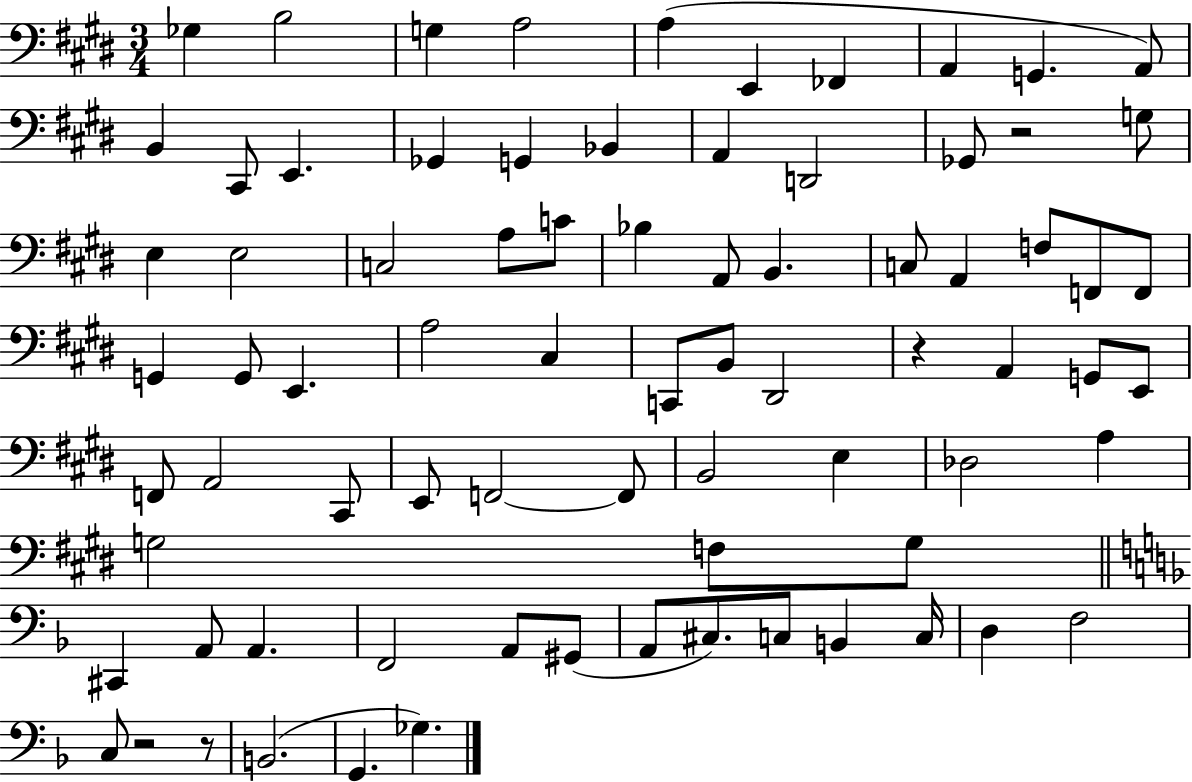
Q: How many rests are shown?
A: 4